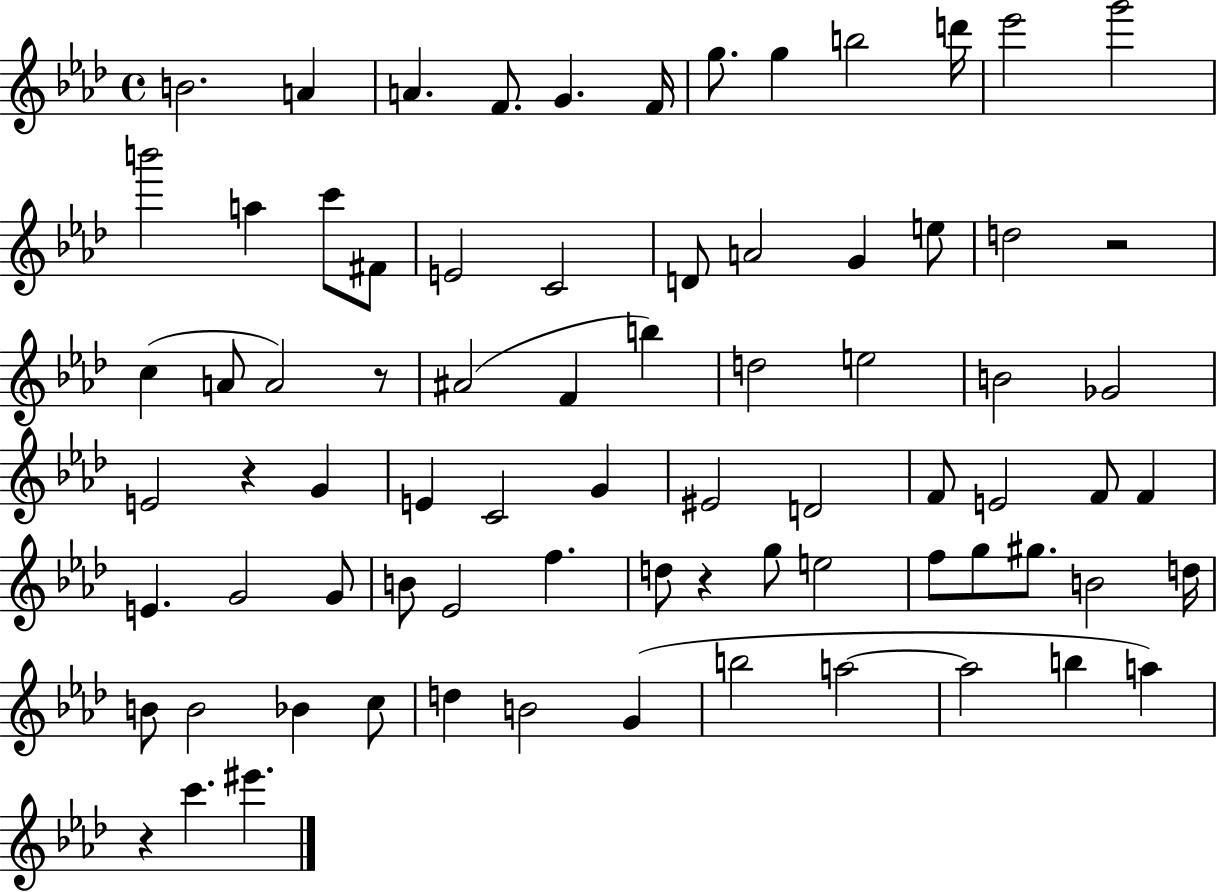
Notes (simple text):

B4/h. A4/q A4/q. F4/e. G4/q. F4/s G5/e. G5/q B5/h D6/s Eb6/h G6/h B6/h A5/q C6/e F#4/e E4/h C4/h D4/e A4/h G4/q E5/e D5/h R/h C5/q A4/e A4/h R/e A#4/h F4/q B5/q D5/h E5/h B4/h Gb4/h E4/h R/q G4/q E4/q C4/h G4/q E#4/h D4/h F4/e E4/h F4/e F4/q E4/q. G4/h G4/e B4/e Eb4/h F5/q. D5/e R/q G5/e E5/h F5/e G5/e G#5/e. B4/h D5/s B4/e B4/h Bb4/q C5/e D5/q B4/h G4/q B5/h A5/h A5/h B5/q A5/q R/q C6/q. E#6/q.